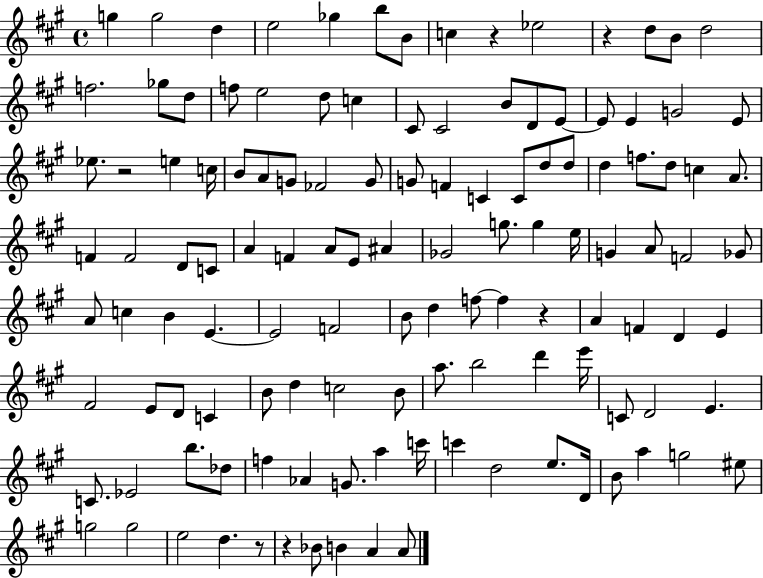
X:1
T:
M:C
L:1/8
K:A
=g2 =g4 d2 | e4 _g2 b B | =c2 z2 _e4 | z2 d B d4 |
=f6 _g d | =f e4 d =c2 | C C4 B D E- | E E2 =G4 E |
_e3/2 z4 =e2 =c/2 | B A =G _F4 =G | =G =F2 =C2 =C d d | d2 =f3/2 d =c2 A3/2 |
=F2 =F4 D =C | A2 =F2 A E ^A2 | _G4 =g3/2 =g2 e/2 | =G2 A =F4 _G |
A =c2 B2 E3- | E4 =F4 | B d2 =f- =f2 z2 | A2 =F2 D2 E2 |
F4 E D =C2 | B d2 =c4 B | a3/2 b4 d'2 e'/2 | =C D4 E3 |
=C3/2 _E4 b3/2 _d | =f2 _A2 =G3/2 =a2 =c'/2 | =c'2 d4 e3/2 D/2 | B a2 =g4 ^e |
=g4 =g4 | e4 d3 z | z2 _B =B2 A2 A |]